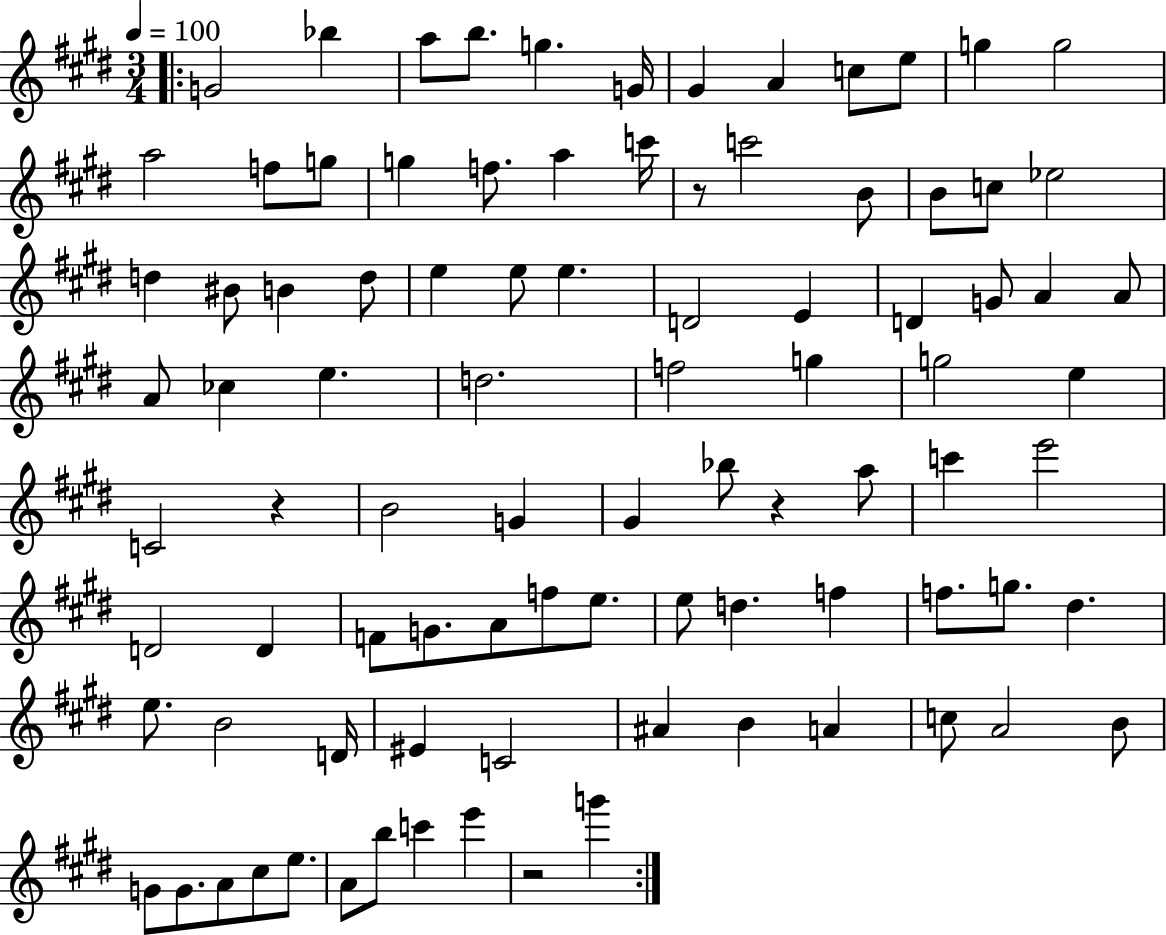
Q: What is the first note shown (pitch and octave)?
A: G4